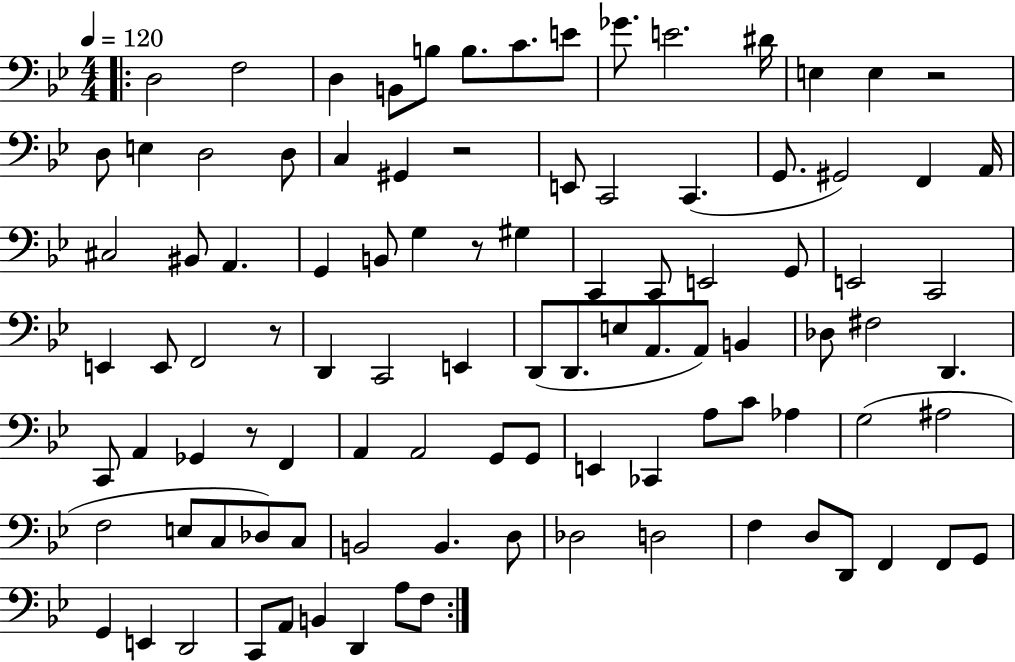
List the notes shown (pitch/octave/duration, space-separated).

D3/h F3/h D3/q B2/e B3/e B3/e. C4/e. E4/e Gb4/e. E4/h. D#4/s E3/q E3/q R/h D3/e E3/q D3/h D3/e C3/q G#2/q R/h E2/e C2/h C2/q. G2/e. G#2/h F2/q A2/s C#3/h B#2/e A2/q. G2/q B2/e G3/q R/e G#3/q C2/q C2/e E2/h G2/e E2/h C2/h E2/q E2/e F2/h R/e D2/q C2/h E2/q D2/e D2/e. E3/e A2/e. A2/e B2/q Db3/e F#3/h D2/q. C2/e A2/q Gb2/q R/e F2/q A2/q A2/h G2/e G2/e E2/q Cb2/q A3/e C4/e Ab3/q G3/h A#3/h F3/h E3/e C3/e Db3/e C3/e B2/h B2/q. D3/e Db3/h D3/h F3/q D3/e D2/e F2/q F2/e G2/e G2/q E2/q D2/h C2/e A2/e B2/q D2/q A3/e F3/e